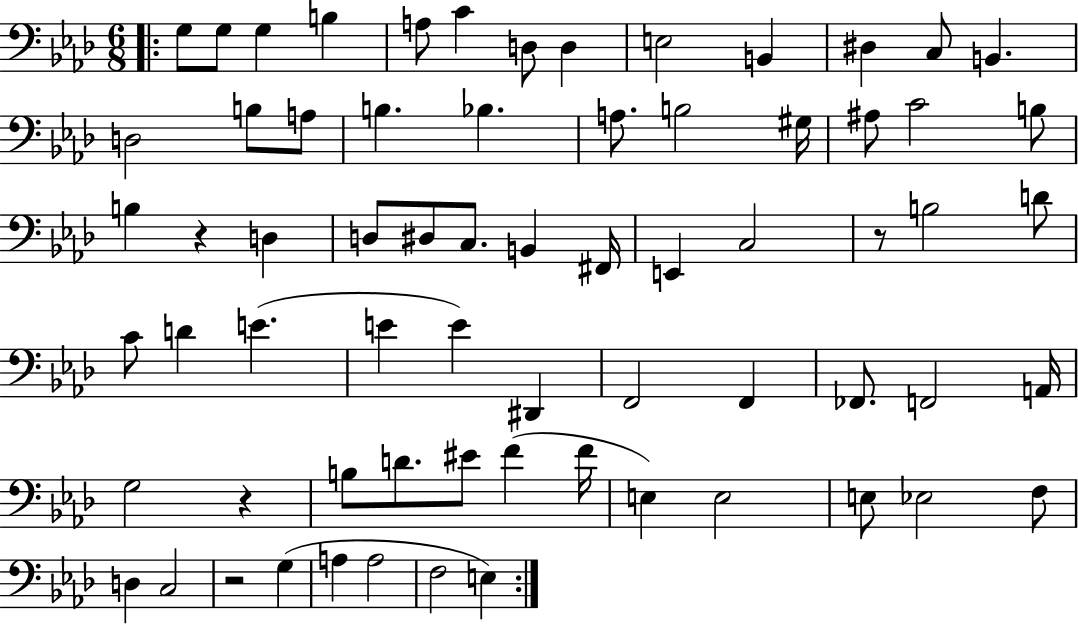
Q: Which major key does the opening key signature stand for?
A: Ab major